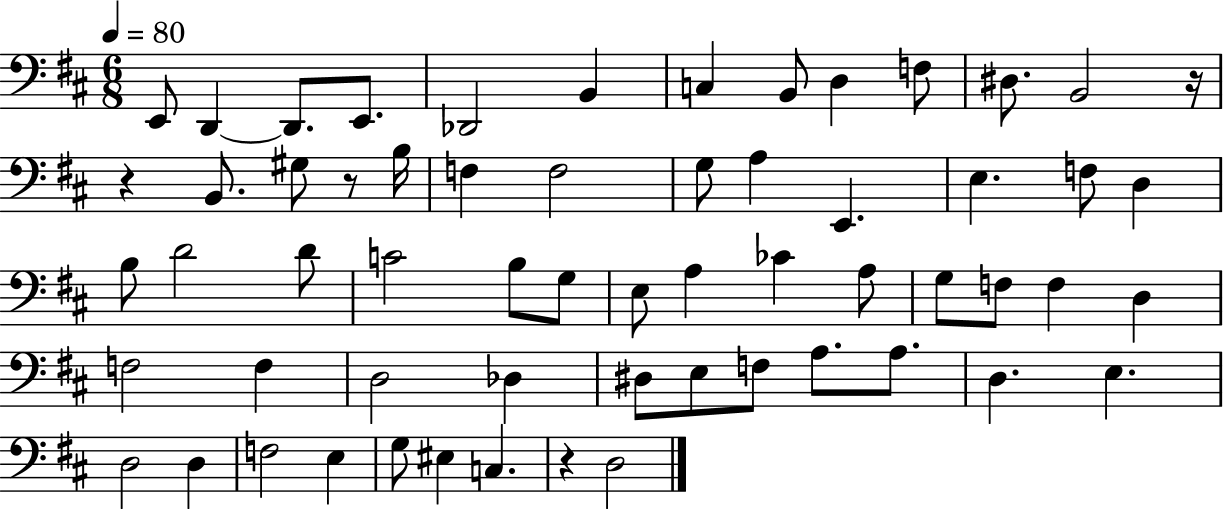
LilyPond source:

{
  \clef bass
  \numericTimeSignature
  \time 6/8
  \key d \major
  \tempo 4 = 80
  e,8 d,4~ d,8. e,8. | des,2 b,4 | c4 b,8 d4 f8 | dis8. b,2 r16 | \break r4 b,8. gis8 r8 b16 | f4 f2 | g8 a4 e,4. | e4. f8 d4 | \break b8 d'2 d'8 | c'2 b8 g8 | e8 a4 ces'4 a8 | g8 f8 f4 d4 | \break f2 f4 | d2 des4 | dis8 e8 f8 a8. a8. | d4. e4. | \break d2 d4 | f2 e4 | g8 eis4 c4. | r4 d2 | \break \bar "|."
}